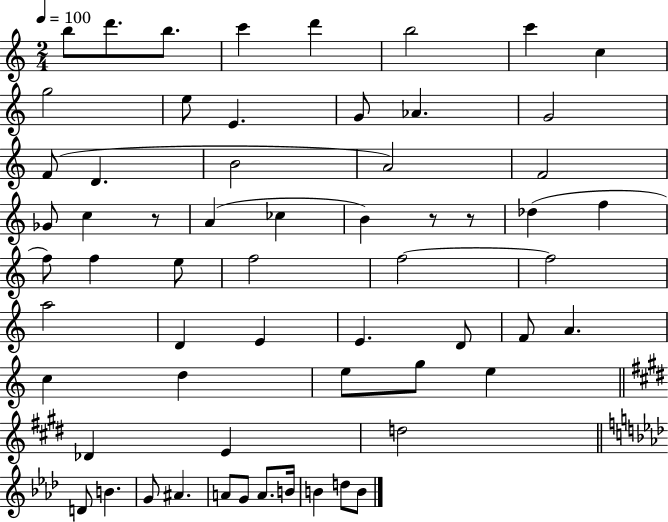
X:1
T:
M:2/4
L:1/8
Q:1/4=100
K:C
b d'3/2 b3/2 | c'2 d'2 | b4 | c'2 c2 |
g4 | e E3 | G _A3 | G4 |
(F D3 | B4 | A4) | F4 |
_G c2 z | (A2 _c2 | B2) z z | (_d2 f2 |
f) f2 e | f4 | f4- | f4 |
a4 | D2 E2 | E3 D | F A3 |
c2 d2 | e g e2 ||
K:E
_D2 E2 | =d4 ||
K:Fm
=D =B3 | G ^A3 | =A G =A3/2 =B/2 | =B2 =d =B |]